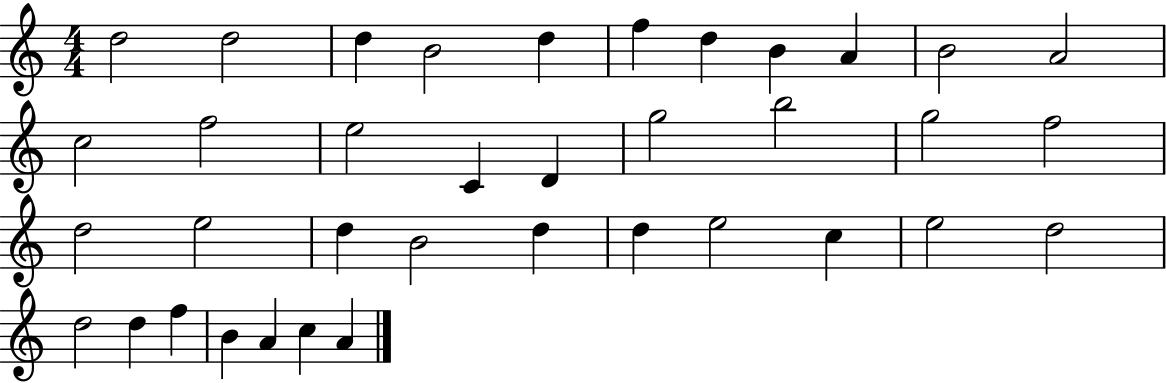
X:1
T:
M:4/4
L:1/8
K:C
d4 d4 | d2 B4 d2 | f2 d2 B2 A2 | B4 A4 |
c4 f4 | e4 C2 D2 | g4 b4 | g4 f4 |
d4 e4 | d2 B4 d2 | d2 e4 c2 | e4 d4 |
d4 d2 f2 | B2 A2 c2 A2 |]